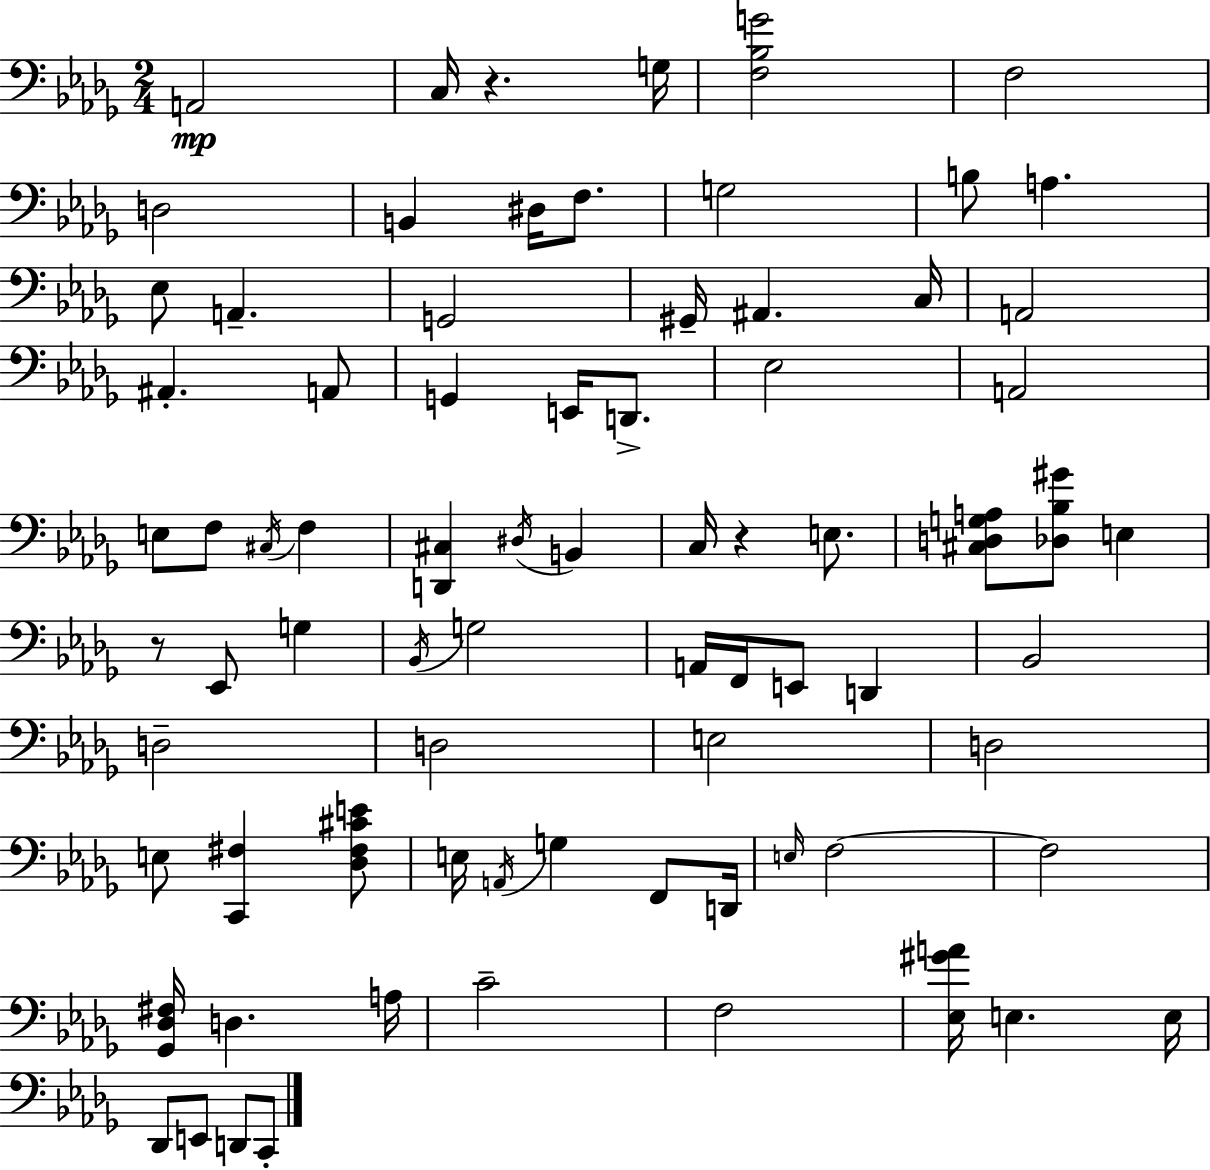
A2/h C3/s R/q. G3/s [F3,Bb3,G4]/h F3/h D3/h B2/q D#3/s F3/e. G3/h B3/e A3/q. Eb3/e A2/q. G2/h G#2/s A#2/q. C3/s A2/h A#2/q. A2/e G2/q E2/s D2/e. Eb3/h A2/h E3/e F3/e {C#3/s} F3/q [D2,C#3]/q {D#3/s} B2/q C3/s R/q E3/e. [C#3,D3,G3,A3]/e [Db3,Bb3,G#4]/e E3/q R/e Eb2/e G3/q {Bb2/s} G3/h A2/s F2/s E2/e D2/q Bb2/h D3/h D3/h E3/h D3/h E3/e [C2,F#3]/q [Db3,F#3,C#4,E4]/e E3/s {A2/s} G3/q F2/e D2/s {E3/s} F3/h F3/h [Gb2,Db3,F#3]/s D3/q. A3/s C4/h F3/h [Eb3,G#4,A4]/s E3/q. E3/s Db2/e E2/e D2/e C2/e